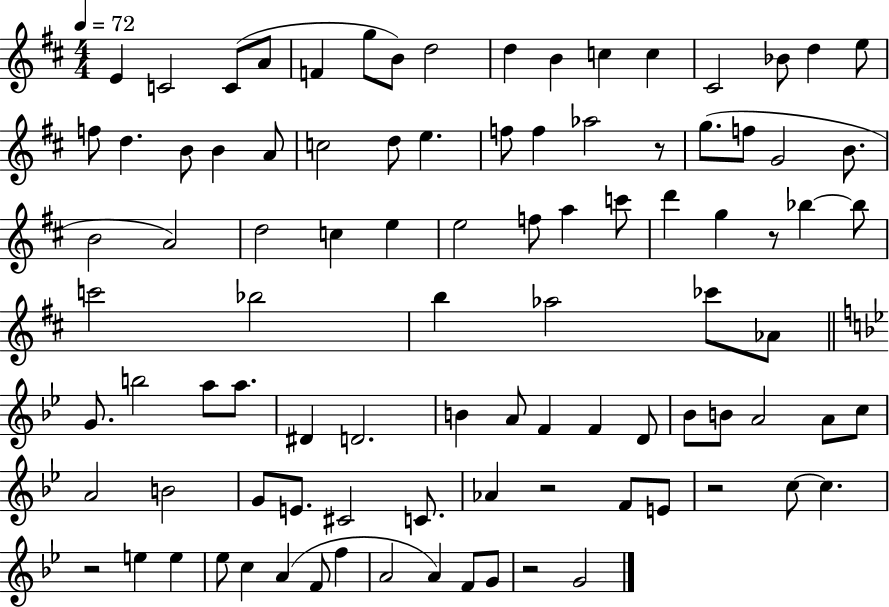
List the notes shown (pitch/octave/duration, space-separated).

E4/q C4/h C4/e A4/e F4/q G5/e B4/e D5/h D5/q B4/q C5/q C5/q C#4/h Bb4/e D5/q E5/e F5/e D5/q. B4/e B4/q A4/e C5/h D5/e E5/q. F5/e F5/q Ab5/h R/e G5/e. F5/e G4/h B4/e. B4/h A4/h D5/h C5/q E5/q E5/h F5/e A5/q C6/e D6/q G5/q R/e Bb5/q Bb5/e C6/h Bb5/h B5/q Ab5/h Cb6/e Ab4/e G4/e. B5/h A5/e A5/e. D#4/q D4/h. B4/q A4/e F4/q F4/q D4/e Bb4/e B4/e A4/h A4/e C5/e A4/h B4/h G4/e E4/e. C#4/h C4/e. Ab4/q R/h F4/e E4/e R/h C5/e C5/q. R/h E5/q E5/q Eb5/e C5/q A4/q F4/e F5/q A4/h A4/q F4/e G4/e R/h G4/h